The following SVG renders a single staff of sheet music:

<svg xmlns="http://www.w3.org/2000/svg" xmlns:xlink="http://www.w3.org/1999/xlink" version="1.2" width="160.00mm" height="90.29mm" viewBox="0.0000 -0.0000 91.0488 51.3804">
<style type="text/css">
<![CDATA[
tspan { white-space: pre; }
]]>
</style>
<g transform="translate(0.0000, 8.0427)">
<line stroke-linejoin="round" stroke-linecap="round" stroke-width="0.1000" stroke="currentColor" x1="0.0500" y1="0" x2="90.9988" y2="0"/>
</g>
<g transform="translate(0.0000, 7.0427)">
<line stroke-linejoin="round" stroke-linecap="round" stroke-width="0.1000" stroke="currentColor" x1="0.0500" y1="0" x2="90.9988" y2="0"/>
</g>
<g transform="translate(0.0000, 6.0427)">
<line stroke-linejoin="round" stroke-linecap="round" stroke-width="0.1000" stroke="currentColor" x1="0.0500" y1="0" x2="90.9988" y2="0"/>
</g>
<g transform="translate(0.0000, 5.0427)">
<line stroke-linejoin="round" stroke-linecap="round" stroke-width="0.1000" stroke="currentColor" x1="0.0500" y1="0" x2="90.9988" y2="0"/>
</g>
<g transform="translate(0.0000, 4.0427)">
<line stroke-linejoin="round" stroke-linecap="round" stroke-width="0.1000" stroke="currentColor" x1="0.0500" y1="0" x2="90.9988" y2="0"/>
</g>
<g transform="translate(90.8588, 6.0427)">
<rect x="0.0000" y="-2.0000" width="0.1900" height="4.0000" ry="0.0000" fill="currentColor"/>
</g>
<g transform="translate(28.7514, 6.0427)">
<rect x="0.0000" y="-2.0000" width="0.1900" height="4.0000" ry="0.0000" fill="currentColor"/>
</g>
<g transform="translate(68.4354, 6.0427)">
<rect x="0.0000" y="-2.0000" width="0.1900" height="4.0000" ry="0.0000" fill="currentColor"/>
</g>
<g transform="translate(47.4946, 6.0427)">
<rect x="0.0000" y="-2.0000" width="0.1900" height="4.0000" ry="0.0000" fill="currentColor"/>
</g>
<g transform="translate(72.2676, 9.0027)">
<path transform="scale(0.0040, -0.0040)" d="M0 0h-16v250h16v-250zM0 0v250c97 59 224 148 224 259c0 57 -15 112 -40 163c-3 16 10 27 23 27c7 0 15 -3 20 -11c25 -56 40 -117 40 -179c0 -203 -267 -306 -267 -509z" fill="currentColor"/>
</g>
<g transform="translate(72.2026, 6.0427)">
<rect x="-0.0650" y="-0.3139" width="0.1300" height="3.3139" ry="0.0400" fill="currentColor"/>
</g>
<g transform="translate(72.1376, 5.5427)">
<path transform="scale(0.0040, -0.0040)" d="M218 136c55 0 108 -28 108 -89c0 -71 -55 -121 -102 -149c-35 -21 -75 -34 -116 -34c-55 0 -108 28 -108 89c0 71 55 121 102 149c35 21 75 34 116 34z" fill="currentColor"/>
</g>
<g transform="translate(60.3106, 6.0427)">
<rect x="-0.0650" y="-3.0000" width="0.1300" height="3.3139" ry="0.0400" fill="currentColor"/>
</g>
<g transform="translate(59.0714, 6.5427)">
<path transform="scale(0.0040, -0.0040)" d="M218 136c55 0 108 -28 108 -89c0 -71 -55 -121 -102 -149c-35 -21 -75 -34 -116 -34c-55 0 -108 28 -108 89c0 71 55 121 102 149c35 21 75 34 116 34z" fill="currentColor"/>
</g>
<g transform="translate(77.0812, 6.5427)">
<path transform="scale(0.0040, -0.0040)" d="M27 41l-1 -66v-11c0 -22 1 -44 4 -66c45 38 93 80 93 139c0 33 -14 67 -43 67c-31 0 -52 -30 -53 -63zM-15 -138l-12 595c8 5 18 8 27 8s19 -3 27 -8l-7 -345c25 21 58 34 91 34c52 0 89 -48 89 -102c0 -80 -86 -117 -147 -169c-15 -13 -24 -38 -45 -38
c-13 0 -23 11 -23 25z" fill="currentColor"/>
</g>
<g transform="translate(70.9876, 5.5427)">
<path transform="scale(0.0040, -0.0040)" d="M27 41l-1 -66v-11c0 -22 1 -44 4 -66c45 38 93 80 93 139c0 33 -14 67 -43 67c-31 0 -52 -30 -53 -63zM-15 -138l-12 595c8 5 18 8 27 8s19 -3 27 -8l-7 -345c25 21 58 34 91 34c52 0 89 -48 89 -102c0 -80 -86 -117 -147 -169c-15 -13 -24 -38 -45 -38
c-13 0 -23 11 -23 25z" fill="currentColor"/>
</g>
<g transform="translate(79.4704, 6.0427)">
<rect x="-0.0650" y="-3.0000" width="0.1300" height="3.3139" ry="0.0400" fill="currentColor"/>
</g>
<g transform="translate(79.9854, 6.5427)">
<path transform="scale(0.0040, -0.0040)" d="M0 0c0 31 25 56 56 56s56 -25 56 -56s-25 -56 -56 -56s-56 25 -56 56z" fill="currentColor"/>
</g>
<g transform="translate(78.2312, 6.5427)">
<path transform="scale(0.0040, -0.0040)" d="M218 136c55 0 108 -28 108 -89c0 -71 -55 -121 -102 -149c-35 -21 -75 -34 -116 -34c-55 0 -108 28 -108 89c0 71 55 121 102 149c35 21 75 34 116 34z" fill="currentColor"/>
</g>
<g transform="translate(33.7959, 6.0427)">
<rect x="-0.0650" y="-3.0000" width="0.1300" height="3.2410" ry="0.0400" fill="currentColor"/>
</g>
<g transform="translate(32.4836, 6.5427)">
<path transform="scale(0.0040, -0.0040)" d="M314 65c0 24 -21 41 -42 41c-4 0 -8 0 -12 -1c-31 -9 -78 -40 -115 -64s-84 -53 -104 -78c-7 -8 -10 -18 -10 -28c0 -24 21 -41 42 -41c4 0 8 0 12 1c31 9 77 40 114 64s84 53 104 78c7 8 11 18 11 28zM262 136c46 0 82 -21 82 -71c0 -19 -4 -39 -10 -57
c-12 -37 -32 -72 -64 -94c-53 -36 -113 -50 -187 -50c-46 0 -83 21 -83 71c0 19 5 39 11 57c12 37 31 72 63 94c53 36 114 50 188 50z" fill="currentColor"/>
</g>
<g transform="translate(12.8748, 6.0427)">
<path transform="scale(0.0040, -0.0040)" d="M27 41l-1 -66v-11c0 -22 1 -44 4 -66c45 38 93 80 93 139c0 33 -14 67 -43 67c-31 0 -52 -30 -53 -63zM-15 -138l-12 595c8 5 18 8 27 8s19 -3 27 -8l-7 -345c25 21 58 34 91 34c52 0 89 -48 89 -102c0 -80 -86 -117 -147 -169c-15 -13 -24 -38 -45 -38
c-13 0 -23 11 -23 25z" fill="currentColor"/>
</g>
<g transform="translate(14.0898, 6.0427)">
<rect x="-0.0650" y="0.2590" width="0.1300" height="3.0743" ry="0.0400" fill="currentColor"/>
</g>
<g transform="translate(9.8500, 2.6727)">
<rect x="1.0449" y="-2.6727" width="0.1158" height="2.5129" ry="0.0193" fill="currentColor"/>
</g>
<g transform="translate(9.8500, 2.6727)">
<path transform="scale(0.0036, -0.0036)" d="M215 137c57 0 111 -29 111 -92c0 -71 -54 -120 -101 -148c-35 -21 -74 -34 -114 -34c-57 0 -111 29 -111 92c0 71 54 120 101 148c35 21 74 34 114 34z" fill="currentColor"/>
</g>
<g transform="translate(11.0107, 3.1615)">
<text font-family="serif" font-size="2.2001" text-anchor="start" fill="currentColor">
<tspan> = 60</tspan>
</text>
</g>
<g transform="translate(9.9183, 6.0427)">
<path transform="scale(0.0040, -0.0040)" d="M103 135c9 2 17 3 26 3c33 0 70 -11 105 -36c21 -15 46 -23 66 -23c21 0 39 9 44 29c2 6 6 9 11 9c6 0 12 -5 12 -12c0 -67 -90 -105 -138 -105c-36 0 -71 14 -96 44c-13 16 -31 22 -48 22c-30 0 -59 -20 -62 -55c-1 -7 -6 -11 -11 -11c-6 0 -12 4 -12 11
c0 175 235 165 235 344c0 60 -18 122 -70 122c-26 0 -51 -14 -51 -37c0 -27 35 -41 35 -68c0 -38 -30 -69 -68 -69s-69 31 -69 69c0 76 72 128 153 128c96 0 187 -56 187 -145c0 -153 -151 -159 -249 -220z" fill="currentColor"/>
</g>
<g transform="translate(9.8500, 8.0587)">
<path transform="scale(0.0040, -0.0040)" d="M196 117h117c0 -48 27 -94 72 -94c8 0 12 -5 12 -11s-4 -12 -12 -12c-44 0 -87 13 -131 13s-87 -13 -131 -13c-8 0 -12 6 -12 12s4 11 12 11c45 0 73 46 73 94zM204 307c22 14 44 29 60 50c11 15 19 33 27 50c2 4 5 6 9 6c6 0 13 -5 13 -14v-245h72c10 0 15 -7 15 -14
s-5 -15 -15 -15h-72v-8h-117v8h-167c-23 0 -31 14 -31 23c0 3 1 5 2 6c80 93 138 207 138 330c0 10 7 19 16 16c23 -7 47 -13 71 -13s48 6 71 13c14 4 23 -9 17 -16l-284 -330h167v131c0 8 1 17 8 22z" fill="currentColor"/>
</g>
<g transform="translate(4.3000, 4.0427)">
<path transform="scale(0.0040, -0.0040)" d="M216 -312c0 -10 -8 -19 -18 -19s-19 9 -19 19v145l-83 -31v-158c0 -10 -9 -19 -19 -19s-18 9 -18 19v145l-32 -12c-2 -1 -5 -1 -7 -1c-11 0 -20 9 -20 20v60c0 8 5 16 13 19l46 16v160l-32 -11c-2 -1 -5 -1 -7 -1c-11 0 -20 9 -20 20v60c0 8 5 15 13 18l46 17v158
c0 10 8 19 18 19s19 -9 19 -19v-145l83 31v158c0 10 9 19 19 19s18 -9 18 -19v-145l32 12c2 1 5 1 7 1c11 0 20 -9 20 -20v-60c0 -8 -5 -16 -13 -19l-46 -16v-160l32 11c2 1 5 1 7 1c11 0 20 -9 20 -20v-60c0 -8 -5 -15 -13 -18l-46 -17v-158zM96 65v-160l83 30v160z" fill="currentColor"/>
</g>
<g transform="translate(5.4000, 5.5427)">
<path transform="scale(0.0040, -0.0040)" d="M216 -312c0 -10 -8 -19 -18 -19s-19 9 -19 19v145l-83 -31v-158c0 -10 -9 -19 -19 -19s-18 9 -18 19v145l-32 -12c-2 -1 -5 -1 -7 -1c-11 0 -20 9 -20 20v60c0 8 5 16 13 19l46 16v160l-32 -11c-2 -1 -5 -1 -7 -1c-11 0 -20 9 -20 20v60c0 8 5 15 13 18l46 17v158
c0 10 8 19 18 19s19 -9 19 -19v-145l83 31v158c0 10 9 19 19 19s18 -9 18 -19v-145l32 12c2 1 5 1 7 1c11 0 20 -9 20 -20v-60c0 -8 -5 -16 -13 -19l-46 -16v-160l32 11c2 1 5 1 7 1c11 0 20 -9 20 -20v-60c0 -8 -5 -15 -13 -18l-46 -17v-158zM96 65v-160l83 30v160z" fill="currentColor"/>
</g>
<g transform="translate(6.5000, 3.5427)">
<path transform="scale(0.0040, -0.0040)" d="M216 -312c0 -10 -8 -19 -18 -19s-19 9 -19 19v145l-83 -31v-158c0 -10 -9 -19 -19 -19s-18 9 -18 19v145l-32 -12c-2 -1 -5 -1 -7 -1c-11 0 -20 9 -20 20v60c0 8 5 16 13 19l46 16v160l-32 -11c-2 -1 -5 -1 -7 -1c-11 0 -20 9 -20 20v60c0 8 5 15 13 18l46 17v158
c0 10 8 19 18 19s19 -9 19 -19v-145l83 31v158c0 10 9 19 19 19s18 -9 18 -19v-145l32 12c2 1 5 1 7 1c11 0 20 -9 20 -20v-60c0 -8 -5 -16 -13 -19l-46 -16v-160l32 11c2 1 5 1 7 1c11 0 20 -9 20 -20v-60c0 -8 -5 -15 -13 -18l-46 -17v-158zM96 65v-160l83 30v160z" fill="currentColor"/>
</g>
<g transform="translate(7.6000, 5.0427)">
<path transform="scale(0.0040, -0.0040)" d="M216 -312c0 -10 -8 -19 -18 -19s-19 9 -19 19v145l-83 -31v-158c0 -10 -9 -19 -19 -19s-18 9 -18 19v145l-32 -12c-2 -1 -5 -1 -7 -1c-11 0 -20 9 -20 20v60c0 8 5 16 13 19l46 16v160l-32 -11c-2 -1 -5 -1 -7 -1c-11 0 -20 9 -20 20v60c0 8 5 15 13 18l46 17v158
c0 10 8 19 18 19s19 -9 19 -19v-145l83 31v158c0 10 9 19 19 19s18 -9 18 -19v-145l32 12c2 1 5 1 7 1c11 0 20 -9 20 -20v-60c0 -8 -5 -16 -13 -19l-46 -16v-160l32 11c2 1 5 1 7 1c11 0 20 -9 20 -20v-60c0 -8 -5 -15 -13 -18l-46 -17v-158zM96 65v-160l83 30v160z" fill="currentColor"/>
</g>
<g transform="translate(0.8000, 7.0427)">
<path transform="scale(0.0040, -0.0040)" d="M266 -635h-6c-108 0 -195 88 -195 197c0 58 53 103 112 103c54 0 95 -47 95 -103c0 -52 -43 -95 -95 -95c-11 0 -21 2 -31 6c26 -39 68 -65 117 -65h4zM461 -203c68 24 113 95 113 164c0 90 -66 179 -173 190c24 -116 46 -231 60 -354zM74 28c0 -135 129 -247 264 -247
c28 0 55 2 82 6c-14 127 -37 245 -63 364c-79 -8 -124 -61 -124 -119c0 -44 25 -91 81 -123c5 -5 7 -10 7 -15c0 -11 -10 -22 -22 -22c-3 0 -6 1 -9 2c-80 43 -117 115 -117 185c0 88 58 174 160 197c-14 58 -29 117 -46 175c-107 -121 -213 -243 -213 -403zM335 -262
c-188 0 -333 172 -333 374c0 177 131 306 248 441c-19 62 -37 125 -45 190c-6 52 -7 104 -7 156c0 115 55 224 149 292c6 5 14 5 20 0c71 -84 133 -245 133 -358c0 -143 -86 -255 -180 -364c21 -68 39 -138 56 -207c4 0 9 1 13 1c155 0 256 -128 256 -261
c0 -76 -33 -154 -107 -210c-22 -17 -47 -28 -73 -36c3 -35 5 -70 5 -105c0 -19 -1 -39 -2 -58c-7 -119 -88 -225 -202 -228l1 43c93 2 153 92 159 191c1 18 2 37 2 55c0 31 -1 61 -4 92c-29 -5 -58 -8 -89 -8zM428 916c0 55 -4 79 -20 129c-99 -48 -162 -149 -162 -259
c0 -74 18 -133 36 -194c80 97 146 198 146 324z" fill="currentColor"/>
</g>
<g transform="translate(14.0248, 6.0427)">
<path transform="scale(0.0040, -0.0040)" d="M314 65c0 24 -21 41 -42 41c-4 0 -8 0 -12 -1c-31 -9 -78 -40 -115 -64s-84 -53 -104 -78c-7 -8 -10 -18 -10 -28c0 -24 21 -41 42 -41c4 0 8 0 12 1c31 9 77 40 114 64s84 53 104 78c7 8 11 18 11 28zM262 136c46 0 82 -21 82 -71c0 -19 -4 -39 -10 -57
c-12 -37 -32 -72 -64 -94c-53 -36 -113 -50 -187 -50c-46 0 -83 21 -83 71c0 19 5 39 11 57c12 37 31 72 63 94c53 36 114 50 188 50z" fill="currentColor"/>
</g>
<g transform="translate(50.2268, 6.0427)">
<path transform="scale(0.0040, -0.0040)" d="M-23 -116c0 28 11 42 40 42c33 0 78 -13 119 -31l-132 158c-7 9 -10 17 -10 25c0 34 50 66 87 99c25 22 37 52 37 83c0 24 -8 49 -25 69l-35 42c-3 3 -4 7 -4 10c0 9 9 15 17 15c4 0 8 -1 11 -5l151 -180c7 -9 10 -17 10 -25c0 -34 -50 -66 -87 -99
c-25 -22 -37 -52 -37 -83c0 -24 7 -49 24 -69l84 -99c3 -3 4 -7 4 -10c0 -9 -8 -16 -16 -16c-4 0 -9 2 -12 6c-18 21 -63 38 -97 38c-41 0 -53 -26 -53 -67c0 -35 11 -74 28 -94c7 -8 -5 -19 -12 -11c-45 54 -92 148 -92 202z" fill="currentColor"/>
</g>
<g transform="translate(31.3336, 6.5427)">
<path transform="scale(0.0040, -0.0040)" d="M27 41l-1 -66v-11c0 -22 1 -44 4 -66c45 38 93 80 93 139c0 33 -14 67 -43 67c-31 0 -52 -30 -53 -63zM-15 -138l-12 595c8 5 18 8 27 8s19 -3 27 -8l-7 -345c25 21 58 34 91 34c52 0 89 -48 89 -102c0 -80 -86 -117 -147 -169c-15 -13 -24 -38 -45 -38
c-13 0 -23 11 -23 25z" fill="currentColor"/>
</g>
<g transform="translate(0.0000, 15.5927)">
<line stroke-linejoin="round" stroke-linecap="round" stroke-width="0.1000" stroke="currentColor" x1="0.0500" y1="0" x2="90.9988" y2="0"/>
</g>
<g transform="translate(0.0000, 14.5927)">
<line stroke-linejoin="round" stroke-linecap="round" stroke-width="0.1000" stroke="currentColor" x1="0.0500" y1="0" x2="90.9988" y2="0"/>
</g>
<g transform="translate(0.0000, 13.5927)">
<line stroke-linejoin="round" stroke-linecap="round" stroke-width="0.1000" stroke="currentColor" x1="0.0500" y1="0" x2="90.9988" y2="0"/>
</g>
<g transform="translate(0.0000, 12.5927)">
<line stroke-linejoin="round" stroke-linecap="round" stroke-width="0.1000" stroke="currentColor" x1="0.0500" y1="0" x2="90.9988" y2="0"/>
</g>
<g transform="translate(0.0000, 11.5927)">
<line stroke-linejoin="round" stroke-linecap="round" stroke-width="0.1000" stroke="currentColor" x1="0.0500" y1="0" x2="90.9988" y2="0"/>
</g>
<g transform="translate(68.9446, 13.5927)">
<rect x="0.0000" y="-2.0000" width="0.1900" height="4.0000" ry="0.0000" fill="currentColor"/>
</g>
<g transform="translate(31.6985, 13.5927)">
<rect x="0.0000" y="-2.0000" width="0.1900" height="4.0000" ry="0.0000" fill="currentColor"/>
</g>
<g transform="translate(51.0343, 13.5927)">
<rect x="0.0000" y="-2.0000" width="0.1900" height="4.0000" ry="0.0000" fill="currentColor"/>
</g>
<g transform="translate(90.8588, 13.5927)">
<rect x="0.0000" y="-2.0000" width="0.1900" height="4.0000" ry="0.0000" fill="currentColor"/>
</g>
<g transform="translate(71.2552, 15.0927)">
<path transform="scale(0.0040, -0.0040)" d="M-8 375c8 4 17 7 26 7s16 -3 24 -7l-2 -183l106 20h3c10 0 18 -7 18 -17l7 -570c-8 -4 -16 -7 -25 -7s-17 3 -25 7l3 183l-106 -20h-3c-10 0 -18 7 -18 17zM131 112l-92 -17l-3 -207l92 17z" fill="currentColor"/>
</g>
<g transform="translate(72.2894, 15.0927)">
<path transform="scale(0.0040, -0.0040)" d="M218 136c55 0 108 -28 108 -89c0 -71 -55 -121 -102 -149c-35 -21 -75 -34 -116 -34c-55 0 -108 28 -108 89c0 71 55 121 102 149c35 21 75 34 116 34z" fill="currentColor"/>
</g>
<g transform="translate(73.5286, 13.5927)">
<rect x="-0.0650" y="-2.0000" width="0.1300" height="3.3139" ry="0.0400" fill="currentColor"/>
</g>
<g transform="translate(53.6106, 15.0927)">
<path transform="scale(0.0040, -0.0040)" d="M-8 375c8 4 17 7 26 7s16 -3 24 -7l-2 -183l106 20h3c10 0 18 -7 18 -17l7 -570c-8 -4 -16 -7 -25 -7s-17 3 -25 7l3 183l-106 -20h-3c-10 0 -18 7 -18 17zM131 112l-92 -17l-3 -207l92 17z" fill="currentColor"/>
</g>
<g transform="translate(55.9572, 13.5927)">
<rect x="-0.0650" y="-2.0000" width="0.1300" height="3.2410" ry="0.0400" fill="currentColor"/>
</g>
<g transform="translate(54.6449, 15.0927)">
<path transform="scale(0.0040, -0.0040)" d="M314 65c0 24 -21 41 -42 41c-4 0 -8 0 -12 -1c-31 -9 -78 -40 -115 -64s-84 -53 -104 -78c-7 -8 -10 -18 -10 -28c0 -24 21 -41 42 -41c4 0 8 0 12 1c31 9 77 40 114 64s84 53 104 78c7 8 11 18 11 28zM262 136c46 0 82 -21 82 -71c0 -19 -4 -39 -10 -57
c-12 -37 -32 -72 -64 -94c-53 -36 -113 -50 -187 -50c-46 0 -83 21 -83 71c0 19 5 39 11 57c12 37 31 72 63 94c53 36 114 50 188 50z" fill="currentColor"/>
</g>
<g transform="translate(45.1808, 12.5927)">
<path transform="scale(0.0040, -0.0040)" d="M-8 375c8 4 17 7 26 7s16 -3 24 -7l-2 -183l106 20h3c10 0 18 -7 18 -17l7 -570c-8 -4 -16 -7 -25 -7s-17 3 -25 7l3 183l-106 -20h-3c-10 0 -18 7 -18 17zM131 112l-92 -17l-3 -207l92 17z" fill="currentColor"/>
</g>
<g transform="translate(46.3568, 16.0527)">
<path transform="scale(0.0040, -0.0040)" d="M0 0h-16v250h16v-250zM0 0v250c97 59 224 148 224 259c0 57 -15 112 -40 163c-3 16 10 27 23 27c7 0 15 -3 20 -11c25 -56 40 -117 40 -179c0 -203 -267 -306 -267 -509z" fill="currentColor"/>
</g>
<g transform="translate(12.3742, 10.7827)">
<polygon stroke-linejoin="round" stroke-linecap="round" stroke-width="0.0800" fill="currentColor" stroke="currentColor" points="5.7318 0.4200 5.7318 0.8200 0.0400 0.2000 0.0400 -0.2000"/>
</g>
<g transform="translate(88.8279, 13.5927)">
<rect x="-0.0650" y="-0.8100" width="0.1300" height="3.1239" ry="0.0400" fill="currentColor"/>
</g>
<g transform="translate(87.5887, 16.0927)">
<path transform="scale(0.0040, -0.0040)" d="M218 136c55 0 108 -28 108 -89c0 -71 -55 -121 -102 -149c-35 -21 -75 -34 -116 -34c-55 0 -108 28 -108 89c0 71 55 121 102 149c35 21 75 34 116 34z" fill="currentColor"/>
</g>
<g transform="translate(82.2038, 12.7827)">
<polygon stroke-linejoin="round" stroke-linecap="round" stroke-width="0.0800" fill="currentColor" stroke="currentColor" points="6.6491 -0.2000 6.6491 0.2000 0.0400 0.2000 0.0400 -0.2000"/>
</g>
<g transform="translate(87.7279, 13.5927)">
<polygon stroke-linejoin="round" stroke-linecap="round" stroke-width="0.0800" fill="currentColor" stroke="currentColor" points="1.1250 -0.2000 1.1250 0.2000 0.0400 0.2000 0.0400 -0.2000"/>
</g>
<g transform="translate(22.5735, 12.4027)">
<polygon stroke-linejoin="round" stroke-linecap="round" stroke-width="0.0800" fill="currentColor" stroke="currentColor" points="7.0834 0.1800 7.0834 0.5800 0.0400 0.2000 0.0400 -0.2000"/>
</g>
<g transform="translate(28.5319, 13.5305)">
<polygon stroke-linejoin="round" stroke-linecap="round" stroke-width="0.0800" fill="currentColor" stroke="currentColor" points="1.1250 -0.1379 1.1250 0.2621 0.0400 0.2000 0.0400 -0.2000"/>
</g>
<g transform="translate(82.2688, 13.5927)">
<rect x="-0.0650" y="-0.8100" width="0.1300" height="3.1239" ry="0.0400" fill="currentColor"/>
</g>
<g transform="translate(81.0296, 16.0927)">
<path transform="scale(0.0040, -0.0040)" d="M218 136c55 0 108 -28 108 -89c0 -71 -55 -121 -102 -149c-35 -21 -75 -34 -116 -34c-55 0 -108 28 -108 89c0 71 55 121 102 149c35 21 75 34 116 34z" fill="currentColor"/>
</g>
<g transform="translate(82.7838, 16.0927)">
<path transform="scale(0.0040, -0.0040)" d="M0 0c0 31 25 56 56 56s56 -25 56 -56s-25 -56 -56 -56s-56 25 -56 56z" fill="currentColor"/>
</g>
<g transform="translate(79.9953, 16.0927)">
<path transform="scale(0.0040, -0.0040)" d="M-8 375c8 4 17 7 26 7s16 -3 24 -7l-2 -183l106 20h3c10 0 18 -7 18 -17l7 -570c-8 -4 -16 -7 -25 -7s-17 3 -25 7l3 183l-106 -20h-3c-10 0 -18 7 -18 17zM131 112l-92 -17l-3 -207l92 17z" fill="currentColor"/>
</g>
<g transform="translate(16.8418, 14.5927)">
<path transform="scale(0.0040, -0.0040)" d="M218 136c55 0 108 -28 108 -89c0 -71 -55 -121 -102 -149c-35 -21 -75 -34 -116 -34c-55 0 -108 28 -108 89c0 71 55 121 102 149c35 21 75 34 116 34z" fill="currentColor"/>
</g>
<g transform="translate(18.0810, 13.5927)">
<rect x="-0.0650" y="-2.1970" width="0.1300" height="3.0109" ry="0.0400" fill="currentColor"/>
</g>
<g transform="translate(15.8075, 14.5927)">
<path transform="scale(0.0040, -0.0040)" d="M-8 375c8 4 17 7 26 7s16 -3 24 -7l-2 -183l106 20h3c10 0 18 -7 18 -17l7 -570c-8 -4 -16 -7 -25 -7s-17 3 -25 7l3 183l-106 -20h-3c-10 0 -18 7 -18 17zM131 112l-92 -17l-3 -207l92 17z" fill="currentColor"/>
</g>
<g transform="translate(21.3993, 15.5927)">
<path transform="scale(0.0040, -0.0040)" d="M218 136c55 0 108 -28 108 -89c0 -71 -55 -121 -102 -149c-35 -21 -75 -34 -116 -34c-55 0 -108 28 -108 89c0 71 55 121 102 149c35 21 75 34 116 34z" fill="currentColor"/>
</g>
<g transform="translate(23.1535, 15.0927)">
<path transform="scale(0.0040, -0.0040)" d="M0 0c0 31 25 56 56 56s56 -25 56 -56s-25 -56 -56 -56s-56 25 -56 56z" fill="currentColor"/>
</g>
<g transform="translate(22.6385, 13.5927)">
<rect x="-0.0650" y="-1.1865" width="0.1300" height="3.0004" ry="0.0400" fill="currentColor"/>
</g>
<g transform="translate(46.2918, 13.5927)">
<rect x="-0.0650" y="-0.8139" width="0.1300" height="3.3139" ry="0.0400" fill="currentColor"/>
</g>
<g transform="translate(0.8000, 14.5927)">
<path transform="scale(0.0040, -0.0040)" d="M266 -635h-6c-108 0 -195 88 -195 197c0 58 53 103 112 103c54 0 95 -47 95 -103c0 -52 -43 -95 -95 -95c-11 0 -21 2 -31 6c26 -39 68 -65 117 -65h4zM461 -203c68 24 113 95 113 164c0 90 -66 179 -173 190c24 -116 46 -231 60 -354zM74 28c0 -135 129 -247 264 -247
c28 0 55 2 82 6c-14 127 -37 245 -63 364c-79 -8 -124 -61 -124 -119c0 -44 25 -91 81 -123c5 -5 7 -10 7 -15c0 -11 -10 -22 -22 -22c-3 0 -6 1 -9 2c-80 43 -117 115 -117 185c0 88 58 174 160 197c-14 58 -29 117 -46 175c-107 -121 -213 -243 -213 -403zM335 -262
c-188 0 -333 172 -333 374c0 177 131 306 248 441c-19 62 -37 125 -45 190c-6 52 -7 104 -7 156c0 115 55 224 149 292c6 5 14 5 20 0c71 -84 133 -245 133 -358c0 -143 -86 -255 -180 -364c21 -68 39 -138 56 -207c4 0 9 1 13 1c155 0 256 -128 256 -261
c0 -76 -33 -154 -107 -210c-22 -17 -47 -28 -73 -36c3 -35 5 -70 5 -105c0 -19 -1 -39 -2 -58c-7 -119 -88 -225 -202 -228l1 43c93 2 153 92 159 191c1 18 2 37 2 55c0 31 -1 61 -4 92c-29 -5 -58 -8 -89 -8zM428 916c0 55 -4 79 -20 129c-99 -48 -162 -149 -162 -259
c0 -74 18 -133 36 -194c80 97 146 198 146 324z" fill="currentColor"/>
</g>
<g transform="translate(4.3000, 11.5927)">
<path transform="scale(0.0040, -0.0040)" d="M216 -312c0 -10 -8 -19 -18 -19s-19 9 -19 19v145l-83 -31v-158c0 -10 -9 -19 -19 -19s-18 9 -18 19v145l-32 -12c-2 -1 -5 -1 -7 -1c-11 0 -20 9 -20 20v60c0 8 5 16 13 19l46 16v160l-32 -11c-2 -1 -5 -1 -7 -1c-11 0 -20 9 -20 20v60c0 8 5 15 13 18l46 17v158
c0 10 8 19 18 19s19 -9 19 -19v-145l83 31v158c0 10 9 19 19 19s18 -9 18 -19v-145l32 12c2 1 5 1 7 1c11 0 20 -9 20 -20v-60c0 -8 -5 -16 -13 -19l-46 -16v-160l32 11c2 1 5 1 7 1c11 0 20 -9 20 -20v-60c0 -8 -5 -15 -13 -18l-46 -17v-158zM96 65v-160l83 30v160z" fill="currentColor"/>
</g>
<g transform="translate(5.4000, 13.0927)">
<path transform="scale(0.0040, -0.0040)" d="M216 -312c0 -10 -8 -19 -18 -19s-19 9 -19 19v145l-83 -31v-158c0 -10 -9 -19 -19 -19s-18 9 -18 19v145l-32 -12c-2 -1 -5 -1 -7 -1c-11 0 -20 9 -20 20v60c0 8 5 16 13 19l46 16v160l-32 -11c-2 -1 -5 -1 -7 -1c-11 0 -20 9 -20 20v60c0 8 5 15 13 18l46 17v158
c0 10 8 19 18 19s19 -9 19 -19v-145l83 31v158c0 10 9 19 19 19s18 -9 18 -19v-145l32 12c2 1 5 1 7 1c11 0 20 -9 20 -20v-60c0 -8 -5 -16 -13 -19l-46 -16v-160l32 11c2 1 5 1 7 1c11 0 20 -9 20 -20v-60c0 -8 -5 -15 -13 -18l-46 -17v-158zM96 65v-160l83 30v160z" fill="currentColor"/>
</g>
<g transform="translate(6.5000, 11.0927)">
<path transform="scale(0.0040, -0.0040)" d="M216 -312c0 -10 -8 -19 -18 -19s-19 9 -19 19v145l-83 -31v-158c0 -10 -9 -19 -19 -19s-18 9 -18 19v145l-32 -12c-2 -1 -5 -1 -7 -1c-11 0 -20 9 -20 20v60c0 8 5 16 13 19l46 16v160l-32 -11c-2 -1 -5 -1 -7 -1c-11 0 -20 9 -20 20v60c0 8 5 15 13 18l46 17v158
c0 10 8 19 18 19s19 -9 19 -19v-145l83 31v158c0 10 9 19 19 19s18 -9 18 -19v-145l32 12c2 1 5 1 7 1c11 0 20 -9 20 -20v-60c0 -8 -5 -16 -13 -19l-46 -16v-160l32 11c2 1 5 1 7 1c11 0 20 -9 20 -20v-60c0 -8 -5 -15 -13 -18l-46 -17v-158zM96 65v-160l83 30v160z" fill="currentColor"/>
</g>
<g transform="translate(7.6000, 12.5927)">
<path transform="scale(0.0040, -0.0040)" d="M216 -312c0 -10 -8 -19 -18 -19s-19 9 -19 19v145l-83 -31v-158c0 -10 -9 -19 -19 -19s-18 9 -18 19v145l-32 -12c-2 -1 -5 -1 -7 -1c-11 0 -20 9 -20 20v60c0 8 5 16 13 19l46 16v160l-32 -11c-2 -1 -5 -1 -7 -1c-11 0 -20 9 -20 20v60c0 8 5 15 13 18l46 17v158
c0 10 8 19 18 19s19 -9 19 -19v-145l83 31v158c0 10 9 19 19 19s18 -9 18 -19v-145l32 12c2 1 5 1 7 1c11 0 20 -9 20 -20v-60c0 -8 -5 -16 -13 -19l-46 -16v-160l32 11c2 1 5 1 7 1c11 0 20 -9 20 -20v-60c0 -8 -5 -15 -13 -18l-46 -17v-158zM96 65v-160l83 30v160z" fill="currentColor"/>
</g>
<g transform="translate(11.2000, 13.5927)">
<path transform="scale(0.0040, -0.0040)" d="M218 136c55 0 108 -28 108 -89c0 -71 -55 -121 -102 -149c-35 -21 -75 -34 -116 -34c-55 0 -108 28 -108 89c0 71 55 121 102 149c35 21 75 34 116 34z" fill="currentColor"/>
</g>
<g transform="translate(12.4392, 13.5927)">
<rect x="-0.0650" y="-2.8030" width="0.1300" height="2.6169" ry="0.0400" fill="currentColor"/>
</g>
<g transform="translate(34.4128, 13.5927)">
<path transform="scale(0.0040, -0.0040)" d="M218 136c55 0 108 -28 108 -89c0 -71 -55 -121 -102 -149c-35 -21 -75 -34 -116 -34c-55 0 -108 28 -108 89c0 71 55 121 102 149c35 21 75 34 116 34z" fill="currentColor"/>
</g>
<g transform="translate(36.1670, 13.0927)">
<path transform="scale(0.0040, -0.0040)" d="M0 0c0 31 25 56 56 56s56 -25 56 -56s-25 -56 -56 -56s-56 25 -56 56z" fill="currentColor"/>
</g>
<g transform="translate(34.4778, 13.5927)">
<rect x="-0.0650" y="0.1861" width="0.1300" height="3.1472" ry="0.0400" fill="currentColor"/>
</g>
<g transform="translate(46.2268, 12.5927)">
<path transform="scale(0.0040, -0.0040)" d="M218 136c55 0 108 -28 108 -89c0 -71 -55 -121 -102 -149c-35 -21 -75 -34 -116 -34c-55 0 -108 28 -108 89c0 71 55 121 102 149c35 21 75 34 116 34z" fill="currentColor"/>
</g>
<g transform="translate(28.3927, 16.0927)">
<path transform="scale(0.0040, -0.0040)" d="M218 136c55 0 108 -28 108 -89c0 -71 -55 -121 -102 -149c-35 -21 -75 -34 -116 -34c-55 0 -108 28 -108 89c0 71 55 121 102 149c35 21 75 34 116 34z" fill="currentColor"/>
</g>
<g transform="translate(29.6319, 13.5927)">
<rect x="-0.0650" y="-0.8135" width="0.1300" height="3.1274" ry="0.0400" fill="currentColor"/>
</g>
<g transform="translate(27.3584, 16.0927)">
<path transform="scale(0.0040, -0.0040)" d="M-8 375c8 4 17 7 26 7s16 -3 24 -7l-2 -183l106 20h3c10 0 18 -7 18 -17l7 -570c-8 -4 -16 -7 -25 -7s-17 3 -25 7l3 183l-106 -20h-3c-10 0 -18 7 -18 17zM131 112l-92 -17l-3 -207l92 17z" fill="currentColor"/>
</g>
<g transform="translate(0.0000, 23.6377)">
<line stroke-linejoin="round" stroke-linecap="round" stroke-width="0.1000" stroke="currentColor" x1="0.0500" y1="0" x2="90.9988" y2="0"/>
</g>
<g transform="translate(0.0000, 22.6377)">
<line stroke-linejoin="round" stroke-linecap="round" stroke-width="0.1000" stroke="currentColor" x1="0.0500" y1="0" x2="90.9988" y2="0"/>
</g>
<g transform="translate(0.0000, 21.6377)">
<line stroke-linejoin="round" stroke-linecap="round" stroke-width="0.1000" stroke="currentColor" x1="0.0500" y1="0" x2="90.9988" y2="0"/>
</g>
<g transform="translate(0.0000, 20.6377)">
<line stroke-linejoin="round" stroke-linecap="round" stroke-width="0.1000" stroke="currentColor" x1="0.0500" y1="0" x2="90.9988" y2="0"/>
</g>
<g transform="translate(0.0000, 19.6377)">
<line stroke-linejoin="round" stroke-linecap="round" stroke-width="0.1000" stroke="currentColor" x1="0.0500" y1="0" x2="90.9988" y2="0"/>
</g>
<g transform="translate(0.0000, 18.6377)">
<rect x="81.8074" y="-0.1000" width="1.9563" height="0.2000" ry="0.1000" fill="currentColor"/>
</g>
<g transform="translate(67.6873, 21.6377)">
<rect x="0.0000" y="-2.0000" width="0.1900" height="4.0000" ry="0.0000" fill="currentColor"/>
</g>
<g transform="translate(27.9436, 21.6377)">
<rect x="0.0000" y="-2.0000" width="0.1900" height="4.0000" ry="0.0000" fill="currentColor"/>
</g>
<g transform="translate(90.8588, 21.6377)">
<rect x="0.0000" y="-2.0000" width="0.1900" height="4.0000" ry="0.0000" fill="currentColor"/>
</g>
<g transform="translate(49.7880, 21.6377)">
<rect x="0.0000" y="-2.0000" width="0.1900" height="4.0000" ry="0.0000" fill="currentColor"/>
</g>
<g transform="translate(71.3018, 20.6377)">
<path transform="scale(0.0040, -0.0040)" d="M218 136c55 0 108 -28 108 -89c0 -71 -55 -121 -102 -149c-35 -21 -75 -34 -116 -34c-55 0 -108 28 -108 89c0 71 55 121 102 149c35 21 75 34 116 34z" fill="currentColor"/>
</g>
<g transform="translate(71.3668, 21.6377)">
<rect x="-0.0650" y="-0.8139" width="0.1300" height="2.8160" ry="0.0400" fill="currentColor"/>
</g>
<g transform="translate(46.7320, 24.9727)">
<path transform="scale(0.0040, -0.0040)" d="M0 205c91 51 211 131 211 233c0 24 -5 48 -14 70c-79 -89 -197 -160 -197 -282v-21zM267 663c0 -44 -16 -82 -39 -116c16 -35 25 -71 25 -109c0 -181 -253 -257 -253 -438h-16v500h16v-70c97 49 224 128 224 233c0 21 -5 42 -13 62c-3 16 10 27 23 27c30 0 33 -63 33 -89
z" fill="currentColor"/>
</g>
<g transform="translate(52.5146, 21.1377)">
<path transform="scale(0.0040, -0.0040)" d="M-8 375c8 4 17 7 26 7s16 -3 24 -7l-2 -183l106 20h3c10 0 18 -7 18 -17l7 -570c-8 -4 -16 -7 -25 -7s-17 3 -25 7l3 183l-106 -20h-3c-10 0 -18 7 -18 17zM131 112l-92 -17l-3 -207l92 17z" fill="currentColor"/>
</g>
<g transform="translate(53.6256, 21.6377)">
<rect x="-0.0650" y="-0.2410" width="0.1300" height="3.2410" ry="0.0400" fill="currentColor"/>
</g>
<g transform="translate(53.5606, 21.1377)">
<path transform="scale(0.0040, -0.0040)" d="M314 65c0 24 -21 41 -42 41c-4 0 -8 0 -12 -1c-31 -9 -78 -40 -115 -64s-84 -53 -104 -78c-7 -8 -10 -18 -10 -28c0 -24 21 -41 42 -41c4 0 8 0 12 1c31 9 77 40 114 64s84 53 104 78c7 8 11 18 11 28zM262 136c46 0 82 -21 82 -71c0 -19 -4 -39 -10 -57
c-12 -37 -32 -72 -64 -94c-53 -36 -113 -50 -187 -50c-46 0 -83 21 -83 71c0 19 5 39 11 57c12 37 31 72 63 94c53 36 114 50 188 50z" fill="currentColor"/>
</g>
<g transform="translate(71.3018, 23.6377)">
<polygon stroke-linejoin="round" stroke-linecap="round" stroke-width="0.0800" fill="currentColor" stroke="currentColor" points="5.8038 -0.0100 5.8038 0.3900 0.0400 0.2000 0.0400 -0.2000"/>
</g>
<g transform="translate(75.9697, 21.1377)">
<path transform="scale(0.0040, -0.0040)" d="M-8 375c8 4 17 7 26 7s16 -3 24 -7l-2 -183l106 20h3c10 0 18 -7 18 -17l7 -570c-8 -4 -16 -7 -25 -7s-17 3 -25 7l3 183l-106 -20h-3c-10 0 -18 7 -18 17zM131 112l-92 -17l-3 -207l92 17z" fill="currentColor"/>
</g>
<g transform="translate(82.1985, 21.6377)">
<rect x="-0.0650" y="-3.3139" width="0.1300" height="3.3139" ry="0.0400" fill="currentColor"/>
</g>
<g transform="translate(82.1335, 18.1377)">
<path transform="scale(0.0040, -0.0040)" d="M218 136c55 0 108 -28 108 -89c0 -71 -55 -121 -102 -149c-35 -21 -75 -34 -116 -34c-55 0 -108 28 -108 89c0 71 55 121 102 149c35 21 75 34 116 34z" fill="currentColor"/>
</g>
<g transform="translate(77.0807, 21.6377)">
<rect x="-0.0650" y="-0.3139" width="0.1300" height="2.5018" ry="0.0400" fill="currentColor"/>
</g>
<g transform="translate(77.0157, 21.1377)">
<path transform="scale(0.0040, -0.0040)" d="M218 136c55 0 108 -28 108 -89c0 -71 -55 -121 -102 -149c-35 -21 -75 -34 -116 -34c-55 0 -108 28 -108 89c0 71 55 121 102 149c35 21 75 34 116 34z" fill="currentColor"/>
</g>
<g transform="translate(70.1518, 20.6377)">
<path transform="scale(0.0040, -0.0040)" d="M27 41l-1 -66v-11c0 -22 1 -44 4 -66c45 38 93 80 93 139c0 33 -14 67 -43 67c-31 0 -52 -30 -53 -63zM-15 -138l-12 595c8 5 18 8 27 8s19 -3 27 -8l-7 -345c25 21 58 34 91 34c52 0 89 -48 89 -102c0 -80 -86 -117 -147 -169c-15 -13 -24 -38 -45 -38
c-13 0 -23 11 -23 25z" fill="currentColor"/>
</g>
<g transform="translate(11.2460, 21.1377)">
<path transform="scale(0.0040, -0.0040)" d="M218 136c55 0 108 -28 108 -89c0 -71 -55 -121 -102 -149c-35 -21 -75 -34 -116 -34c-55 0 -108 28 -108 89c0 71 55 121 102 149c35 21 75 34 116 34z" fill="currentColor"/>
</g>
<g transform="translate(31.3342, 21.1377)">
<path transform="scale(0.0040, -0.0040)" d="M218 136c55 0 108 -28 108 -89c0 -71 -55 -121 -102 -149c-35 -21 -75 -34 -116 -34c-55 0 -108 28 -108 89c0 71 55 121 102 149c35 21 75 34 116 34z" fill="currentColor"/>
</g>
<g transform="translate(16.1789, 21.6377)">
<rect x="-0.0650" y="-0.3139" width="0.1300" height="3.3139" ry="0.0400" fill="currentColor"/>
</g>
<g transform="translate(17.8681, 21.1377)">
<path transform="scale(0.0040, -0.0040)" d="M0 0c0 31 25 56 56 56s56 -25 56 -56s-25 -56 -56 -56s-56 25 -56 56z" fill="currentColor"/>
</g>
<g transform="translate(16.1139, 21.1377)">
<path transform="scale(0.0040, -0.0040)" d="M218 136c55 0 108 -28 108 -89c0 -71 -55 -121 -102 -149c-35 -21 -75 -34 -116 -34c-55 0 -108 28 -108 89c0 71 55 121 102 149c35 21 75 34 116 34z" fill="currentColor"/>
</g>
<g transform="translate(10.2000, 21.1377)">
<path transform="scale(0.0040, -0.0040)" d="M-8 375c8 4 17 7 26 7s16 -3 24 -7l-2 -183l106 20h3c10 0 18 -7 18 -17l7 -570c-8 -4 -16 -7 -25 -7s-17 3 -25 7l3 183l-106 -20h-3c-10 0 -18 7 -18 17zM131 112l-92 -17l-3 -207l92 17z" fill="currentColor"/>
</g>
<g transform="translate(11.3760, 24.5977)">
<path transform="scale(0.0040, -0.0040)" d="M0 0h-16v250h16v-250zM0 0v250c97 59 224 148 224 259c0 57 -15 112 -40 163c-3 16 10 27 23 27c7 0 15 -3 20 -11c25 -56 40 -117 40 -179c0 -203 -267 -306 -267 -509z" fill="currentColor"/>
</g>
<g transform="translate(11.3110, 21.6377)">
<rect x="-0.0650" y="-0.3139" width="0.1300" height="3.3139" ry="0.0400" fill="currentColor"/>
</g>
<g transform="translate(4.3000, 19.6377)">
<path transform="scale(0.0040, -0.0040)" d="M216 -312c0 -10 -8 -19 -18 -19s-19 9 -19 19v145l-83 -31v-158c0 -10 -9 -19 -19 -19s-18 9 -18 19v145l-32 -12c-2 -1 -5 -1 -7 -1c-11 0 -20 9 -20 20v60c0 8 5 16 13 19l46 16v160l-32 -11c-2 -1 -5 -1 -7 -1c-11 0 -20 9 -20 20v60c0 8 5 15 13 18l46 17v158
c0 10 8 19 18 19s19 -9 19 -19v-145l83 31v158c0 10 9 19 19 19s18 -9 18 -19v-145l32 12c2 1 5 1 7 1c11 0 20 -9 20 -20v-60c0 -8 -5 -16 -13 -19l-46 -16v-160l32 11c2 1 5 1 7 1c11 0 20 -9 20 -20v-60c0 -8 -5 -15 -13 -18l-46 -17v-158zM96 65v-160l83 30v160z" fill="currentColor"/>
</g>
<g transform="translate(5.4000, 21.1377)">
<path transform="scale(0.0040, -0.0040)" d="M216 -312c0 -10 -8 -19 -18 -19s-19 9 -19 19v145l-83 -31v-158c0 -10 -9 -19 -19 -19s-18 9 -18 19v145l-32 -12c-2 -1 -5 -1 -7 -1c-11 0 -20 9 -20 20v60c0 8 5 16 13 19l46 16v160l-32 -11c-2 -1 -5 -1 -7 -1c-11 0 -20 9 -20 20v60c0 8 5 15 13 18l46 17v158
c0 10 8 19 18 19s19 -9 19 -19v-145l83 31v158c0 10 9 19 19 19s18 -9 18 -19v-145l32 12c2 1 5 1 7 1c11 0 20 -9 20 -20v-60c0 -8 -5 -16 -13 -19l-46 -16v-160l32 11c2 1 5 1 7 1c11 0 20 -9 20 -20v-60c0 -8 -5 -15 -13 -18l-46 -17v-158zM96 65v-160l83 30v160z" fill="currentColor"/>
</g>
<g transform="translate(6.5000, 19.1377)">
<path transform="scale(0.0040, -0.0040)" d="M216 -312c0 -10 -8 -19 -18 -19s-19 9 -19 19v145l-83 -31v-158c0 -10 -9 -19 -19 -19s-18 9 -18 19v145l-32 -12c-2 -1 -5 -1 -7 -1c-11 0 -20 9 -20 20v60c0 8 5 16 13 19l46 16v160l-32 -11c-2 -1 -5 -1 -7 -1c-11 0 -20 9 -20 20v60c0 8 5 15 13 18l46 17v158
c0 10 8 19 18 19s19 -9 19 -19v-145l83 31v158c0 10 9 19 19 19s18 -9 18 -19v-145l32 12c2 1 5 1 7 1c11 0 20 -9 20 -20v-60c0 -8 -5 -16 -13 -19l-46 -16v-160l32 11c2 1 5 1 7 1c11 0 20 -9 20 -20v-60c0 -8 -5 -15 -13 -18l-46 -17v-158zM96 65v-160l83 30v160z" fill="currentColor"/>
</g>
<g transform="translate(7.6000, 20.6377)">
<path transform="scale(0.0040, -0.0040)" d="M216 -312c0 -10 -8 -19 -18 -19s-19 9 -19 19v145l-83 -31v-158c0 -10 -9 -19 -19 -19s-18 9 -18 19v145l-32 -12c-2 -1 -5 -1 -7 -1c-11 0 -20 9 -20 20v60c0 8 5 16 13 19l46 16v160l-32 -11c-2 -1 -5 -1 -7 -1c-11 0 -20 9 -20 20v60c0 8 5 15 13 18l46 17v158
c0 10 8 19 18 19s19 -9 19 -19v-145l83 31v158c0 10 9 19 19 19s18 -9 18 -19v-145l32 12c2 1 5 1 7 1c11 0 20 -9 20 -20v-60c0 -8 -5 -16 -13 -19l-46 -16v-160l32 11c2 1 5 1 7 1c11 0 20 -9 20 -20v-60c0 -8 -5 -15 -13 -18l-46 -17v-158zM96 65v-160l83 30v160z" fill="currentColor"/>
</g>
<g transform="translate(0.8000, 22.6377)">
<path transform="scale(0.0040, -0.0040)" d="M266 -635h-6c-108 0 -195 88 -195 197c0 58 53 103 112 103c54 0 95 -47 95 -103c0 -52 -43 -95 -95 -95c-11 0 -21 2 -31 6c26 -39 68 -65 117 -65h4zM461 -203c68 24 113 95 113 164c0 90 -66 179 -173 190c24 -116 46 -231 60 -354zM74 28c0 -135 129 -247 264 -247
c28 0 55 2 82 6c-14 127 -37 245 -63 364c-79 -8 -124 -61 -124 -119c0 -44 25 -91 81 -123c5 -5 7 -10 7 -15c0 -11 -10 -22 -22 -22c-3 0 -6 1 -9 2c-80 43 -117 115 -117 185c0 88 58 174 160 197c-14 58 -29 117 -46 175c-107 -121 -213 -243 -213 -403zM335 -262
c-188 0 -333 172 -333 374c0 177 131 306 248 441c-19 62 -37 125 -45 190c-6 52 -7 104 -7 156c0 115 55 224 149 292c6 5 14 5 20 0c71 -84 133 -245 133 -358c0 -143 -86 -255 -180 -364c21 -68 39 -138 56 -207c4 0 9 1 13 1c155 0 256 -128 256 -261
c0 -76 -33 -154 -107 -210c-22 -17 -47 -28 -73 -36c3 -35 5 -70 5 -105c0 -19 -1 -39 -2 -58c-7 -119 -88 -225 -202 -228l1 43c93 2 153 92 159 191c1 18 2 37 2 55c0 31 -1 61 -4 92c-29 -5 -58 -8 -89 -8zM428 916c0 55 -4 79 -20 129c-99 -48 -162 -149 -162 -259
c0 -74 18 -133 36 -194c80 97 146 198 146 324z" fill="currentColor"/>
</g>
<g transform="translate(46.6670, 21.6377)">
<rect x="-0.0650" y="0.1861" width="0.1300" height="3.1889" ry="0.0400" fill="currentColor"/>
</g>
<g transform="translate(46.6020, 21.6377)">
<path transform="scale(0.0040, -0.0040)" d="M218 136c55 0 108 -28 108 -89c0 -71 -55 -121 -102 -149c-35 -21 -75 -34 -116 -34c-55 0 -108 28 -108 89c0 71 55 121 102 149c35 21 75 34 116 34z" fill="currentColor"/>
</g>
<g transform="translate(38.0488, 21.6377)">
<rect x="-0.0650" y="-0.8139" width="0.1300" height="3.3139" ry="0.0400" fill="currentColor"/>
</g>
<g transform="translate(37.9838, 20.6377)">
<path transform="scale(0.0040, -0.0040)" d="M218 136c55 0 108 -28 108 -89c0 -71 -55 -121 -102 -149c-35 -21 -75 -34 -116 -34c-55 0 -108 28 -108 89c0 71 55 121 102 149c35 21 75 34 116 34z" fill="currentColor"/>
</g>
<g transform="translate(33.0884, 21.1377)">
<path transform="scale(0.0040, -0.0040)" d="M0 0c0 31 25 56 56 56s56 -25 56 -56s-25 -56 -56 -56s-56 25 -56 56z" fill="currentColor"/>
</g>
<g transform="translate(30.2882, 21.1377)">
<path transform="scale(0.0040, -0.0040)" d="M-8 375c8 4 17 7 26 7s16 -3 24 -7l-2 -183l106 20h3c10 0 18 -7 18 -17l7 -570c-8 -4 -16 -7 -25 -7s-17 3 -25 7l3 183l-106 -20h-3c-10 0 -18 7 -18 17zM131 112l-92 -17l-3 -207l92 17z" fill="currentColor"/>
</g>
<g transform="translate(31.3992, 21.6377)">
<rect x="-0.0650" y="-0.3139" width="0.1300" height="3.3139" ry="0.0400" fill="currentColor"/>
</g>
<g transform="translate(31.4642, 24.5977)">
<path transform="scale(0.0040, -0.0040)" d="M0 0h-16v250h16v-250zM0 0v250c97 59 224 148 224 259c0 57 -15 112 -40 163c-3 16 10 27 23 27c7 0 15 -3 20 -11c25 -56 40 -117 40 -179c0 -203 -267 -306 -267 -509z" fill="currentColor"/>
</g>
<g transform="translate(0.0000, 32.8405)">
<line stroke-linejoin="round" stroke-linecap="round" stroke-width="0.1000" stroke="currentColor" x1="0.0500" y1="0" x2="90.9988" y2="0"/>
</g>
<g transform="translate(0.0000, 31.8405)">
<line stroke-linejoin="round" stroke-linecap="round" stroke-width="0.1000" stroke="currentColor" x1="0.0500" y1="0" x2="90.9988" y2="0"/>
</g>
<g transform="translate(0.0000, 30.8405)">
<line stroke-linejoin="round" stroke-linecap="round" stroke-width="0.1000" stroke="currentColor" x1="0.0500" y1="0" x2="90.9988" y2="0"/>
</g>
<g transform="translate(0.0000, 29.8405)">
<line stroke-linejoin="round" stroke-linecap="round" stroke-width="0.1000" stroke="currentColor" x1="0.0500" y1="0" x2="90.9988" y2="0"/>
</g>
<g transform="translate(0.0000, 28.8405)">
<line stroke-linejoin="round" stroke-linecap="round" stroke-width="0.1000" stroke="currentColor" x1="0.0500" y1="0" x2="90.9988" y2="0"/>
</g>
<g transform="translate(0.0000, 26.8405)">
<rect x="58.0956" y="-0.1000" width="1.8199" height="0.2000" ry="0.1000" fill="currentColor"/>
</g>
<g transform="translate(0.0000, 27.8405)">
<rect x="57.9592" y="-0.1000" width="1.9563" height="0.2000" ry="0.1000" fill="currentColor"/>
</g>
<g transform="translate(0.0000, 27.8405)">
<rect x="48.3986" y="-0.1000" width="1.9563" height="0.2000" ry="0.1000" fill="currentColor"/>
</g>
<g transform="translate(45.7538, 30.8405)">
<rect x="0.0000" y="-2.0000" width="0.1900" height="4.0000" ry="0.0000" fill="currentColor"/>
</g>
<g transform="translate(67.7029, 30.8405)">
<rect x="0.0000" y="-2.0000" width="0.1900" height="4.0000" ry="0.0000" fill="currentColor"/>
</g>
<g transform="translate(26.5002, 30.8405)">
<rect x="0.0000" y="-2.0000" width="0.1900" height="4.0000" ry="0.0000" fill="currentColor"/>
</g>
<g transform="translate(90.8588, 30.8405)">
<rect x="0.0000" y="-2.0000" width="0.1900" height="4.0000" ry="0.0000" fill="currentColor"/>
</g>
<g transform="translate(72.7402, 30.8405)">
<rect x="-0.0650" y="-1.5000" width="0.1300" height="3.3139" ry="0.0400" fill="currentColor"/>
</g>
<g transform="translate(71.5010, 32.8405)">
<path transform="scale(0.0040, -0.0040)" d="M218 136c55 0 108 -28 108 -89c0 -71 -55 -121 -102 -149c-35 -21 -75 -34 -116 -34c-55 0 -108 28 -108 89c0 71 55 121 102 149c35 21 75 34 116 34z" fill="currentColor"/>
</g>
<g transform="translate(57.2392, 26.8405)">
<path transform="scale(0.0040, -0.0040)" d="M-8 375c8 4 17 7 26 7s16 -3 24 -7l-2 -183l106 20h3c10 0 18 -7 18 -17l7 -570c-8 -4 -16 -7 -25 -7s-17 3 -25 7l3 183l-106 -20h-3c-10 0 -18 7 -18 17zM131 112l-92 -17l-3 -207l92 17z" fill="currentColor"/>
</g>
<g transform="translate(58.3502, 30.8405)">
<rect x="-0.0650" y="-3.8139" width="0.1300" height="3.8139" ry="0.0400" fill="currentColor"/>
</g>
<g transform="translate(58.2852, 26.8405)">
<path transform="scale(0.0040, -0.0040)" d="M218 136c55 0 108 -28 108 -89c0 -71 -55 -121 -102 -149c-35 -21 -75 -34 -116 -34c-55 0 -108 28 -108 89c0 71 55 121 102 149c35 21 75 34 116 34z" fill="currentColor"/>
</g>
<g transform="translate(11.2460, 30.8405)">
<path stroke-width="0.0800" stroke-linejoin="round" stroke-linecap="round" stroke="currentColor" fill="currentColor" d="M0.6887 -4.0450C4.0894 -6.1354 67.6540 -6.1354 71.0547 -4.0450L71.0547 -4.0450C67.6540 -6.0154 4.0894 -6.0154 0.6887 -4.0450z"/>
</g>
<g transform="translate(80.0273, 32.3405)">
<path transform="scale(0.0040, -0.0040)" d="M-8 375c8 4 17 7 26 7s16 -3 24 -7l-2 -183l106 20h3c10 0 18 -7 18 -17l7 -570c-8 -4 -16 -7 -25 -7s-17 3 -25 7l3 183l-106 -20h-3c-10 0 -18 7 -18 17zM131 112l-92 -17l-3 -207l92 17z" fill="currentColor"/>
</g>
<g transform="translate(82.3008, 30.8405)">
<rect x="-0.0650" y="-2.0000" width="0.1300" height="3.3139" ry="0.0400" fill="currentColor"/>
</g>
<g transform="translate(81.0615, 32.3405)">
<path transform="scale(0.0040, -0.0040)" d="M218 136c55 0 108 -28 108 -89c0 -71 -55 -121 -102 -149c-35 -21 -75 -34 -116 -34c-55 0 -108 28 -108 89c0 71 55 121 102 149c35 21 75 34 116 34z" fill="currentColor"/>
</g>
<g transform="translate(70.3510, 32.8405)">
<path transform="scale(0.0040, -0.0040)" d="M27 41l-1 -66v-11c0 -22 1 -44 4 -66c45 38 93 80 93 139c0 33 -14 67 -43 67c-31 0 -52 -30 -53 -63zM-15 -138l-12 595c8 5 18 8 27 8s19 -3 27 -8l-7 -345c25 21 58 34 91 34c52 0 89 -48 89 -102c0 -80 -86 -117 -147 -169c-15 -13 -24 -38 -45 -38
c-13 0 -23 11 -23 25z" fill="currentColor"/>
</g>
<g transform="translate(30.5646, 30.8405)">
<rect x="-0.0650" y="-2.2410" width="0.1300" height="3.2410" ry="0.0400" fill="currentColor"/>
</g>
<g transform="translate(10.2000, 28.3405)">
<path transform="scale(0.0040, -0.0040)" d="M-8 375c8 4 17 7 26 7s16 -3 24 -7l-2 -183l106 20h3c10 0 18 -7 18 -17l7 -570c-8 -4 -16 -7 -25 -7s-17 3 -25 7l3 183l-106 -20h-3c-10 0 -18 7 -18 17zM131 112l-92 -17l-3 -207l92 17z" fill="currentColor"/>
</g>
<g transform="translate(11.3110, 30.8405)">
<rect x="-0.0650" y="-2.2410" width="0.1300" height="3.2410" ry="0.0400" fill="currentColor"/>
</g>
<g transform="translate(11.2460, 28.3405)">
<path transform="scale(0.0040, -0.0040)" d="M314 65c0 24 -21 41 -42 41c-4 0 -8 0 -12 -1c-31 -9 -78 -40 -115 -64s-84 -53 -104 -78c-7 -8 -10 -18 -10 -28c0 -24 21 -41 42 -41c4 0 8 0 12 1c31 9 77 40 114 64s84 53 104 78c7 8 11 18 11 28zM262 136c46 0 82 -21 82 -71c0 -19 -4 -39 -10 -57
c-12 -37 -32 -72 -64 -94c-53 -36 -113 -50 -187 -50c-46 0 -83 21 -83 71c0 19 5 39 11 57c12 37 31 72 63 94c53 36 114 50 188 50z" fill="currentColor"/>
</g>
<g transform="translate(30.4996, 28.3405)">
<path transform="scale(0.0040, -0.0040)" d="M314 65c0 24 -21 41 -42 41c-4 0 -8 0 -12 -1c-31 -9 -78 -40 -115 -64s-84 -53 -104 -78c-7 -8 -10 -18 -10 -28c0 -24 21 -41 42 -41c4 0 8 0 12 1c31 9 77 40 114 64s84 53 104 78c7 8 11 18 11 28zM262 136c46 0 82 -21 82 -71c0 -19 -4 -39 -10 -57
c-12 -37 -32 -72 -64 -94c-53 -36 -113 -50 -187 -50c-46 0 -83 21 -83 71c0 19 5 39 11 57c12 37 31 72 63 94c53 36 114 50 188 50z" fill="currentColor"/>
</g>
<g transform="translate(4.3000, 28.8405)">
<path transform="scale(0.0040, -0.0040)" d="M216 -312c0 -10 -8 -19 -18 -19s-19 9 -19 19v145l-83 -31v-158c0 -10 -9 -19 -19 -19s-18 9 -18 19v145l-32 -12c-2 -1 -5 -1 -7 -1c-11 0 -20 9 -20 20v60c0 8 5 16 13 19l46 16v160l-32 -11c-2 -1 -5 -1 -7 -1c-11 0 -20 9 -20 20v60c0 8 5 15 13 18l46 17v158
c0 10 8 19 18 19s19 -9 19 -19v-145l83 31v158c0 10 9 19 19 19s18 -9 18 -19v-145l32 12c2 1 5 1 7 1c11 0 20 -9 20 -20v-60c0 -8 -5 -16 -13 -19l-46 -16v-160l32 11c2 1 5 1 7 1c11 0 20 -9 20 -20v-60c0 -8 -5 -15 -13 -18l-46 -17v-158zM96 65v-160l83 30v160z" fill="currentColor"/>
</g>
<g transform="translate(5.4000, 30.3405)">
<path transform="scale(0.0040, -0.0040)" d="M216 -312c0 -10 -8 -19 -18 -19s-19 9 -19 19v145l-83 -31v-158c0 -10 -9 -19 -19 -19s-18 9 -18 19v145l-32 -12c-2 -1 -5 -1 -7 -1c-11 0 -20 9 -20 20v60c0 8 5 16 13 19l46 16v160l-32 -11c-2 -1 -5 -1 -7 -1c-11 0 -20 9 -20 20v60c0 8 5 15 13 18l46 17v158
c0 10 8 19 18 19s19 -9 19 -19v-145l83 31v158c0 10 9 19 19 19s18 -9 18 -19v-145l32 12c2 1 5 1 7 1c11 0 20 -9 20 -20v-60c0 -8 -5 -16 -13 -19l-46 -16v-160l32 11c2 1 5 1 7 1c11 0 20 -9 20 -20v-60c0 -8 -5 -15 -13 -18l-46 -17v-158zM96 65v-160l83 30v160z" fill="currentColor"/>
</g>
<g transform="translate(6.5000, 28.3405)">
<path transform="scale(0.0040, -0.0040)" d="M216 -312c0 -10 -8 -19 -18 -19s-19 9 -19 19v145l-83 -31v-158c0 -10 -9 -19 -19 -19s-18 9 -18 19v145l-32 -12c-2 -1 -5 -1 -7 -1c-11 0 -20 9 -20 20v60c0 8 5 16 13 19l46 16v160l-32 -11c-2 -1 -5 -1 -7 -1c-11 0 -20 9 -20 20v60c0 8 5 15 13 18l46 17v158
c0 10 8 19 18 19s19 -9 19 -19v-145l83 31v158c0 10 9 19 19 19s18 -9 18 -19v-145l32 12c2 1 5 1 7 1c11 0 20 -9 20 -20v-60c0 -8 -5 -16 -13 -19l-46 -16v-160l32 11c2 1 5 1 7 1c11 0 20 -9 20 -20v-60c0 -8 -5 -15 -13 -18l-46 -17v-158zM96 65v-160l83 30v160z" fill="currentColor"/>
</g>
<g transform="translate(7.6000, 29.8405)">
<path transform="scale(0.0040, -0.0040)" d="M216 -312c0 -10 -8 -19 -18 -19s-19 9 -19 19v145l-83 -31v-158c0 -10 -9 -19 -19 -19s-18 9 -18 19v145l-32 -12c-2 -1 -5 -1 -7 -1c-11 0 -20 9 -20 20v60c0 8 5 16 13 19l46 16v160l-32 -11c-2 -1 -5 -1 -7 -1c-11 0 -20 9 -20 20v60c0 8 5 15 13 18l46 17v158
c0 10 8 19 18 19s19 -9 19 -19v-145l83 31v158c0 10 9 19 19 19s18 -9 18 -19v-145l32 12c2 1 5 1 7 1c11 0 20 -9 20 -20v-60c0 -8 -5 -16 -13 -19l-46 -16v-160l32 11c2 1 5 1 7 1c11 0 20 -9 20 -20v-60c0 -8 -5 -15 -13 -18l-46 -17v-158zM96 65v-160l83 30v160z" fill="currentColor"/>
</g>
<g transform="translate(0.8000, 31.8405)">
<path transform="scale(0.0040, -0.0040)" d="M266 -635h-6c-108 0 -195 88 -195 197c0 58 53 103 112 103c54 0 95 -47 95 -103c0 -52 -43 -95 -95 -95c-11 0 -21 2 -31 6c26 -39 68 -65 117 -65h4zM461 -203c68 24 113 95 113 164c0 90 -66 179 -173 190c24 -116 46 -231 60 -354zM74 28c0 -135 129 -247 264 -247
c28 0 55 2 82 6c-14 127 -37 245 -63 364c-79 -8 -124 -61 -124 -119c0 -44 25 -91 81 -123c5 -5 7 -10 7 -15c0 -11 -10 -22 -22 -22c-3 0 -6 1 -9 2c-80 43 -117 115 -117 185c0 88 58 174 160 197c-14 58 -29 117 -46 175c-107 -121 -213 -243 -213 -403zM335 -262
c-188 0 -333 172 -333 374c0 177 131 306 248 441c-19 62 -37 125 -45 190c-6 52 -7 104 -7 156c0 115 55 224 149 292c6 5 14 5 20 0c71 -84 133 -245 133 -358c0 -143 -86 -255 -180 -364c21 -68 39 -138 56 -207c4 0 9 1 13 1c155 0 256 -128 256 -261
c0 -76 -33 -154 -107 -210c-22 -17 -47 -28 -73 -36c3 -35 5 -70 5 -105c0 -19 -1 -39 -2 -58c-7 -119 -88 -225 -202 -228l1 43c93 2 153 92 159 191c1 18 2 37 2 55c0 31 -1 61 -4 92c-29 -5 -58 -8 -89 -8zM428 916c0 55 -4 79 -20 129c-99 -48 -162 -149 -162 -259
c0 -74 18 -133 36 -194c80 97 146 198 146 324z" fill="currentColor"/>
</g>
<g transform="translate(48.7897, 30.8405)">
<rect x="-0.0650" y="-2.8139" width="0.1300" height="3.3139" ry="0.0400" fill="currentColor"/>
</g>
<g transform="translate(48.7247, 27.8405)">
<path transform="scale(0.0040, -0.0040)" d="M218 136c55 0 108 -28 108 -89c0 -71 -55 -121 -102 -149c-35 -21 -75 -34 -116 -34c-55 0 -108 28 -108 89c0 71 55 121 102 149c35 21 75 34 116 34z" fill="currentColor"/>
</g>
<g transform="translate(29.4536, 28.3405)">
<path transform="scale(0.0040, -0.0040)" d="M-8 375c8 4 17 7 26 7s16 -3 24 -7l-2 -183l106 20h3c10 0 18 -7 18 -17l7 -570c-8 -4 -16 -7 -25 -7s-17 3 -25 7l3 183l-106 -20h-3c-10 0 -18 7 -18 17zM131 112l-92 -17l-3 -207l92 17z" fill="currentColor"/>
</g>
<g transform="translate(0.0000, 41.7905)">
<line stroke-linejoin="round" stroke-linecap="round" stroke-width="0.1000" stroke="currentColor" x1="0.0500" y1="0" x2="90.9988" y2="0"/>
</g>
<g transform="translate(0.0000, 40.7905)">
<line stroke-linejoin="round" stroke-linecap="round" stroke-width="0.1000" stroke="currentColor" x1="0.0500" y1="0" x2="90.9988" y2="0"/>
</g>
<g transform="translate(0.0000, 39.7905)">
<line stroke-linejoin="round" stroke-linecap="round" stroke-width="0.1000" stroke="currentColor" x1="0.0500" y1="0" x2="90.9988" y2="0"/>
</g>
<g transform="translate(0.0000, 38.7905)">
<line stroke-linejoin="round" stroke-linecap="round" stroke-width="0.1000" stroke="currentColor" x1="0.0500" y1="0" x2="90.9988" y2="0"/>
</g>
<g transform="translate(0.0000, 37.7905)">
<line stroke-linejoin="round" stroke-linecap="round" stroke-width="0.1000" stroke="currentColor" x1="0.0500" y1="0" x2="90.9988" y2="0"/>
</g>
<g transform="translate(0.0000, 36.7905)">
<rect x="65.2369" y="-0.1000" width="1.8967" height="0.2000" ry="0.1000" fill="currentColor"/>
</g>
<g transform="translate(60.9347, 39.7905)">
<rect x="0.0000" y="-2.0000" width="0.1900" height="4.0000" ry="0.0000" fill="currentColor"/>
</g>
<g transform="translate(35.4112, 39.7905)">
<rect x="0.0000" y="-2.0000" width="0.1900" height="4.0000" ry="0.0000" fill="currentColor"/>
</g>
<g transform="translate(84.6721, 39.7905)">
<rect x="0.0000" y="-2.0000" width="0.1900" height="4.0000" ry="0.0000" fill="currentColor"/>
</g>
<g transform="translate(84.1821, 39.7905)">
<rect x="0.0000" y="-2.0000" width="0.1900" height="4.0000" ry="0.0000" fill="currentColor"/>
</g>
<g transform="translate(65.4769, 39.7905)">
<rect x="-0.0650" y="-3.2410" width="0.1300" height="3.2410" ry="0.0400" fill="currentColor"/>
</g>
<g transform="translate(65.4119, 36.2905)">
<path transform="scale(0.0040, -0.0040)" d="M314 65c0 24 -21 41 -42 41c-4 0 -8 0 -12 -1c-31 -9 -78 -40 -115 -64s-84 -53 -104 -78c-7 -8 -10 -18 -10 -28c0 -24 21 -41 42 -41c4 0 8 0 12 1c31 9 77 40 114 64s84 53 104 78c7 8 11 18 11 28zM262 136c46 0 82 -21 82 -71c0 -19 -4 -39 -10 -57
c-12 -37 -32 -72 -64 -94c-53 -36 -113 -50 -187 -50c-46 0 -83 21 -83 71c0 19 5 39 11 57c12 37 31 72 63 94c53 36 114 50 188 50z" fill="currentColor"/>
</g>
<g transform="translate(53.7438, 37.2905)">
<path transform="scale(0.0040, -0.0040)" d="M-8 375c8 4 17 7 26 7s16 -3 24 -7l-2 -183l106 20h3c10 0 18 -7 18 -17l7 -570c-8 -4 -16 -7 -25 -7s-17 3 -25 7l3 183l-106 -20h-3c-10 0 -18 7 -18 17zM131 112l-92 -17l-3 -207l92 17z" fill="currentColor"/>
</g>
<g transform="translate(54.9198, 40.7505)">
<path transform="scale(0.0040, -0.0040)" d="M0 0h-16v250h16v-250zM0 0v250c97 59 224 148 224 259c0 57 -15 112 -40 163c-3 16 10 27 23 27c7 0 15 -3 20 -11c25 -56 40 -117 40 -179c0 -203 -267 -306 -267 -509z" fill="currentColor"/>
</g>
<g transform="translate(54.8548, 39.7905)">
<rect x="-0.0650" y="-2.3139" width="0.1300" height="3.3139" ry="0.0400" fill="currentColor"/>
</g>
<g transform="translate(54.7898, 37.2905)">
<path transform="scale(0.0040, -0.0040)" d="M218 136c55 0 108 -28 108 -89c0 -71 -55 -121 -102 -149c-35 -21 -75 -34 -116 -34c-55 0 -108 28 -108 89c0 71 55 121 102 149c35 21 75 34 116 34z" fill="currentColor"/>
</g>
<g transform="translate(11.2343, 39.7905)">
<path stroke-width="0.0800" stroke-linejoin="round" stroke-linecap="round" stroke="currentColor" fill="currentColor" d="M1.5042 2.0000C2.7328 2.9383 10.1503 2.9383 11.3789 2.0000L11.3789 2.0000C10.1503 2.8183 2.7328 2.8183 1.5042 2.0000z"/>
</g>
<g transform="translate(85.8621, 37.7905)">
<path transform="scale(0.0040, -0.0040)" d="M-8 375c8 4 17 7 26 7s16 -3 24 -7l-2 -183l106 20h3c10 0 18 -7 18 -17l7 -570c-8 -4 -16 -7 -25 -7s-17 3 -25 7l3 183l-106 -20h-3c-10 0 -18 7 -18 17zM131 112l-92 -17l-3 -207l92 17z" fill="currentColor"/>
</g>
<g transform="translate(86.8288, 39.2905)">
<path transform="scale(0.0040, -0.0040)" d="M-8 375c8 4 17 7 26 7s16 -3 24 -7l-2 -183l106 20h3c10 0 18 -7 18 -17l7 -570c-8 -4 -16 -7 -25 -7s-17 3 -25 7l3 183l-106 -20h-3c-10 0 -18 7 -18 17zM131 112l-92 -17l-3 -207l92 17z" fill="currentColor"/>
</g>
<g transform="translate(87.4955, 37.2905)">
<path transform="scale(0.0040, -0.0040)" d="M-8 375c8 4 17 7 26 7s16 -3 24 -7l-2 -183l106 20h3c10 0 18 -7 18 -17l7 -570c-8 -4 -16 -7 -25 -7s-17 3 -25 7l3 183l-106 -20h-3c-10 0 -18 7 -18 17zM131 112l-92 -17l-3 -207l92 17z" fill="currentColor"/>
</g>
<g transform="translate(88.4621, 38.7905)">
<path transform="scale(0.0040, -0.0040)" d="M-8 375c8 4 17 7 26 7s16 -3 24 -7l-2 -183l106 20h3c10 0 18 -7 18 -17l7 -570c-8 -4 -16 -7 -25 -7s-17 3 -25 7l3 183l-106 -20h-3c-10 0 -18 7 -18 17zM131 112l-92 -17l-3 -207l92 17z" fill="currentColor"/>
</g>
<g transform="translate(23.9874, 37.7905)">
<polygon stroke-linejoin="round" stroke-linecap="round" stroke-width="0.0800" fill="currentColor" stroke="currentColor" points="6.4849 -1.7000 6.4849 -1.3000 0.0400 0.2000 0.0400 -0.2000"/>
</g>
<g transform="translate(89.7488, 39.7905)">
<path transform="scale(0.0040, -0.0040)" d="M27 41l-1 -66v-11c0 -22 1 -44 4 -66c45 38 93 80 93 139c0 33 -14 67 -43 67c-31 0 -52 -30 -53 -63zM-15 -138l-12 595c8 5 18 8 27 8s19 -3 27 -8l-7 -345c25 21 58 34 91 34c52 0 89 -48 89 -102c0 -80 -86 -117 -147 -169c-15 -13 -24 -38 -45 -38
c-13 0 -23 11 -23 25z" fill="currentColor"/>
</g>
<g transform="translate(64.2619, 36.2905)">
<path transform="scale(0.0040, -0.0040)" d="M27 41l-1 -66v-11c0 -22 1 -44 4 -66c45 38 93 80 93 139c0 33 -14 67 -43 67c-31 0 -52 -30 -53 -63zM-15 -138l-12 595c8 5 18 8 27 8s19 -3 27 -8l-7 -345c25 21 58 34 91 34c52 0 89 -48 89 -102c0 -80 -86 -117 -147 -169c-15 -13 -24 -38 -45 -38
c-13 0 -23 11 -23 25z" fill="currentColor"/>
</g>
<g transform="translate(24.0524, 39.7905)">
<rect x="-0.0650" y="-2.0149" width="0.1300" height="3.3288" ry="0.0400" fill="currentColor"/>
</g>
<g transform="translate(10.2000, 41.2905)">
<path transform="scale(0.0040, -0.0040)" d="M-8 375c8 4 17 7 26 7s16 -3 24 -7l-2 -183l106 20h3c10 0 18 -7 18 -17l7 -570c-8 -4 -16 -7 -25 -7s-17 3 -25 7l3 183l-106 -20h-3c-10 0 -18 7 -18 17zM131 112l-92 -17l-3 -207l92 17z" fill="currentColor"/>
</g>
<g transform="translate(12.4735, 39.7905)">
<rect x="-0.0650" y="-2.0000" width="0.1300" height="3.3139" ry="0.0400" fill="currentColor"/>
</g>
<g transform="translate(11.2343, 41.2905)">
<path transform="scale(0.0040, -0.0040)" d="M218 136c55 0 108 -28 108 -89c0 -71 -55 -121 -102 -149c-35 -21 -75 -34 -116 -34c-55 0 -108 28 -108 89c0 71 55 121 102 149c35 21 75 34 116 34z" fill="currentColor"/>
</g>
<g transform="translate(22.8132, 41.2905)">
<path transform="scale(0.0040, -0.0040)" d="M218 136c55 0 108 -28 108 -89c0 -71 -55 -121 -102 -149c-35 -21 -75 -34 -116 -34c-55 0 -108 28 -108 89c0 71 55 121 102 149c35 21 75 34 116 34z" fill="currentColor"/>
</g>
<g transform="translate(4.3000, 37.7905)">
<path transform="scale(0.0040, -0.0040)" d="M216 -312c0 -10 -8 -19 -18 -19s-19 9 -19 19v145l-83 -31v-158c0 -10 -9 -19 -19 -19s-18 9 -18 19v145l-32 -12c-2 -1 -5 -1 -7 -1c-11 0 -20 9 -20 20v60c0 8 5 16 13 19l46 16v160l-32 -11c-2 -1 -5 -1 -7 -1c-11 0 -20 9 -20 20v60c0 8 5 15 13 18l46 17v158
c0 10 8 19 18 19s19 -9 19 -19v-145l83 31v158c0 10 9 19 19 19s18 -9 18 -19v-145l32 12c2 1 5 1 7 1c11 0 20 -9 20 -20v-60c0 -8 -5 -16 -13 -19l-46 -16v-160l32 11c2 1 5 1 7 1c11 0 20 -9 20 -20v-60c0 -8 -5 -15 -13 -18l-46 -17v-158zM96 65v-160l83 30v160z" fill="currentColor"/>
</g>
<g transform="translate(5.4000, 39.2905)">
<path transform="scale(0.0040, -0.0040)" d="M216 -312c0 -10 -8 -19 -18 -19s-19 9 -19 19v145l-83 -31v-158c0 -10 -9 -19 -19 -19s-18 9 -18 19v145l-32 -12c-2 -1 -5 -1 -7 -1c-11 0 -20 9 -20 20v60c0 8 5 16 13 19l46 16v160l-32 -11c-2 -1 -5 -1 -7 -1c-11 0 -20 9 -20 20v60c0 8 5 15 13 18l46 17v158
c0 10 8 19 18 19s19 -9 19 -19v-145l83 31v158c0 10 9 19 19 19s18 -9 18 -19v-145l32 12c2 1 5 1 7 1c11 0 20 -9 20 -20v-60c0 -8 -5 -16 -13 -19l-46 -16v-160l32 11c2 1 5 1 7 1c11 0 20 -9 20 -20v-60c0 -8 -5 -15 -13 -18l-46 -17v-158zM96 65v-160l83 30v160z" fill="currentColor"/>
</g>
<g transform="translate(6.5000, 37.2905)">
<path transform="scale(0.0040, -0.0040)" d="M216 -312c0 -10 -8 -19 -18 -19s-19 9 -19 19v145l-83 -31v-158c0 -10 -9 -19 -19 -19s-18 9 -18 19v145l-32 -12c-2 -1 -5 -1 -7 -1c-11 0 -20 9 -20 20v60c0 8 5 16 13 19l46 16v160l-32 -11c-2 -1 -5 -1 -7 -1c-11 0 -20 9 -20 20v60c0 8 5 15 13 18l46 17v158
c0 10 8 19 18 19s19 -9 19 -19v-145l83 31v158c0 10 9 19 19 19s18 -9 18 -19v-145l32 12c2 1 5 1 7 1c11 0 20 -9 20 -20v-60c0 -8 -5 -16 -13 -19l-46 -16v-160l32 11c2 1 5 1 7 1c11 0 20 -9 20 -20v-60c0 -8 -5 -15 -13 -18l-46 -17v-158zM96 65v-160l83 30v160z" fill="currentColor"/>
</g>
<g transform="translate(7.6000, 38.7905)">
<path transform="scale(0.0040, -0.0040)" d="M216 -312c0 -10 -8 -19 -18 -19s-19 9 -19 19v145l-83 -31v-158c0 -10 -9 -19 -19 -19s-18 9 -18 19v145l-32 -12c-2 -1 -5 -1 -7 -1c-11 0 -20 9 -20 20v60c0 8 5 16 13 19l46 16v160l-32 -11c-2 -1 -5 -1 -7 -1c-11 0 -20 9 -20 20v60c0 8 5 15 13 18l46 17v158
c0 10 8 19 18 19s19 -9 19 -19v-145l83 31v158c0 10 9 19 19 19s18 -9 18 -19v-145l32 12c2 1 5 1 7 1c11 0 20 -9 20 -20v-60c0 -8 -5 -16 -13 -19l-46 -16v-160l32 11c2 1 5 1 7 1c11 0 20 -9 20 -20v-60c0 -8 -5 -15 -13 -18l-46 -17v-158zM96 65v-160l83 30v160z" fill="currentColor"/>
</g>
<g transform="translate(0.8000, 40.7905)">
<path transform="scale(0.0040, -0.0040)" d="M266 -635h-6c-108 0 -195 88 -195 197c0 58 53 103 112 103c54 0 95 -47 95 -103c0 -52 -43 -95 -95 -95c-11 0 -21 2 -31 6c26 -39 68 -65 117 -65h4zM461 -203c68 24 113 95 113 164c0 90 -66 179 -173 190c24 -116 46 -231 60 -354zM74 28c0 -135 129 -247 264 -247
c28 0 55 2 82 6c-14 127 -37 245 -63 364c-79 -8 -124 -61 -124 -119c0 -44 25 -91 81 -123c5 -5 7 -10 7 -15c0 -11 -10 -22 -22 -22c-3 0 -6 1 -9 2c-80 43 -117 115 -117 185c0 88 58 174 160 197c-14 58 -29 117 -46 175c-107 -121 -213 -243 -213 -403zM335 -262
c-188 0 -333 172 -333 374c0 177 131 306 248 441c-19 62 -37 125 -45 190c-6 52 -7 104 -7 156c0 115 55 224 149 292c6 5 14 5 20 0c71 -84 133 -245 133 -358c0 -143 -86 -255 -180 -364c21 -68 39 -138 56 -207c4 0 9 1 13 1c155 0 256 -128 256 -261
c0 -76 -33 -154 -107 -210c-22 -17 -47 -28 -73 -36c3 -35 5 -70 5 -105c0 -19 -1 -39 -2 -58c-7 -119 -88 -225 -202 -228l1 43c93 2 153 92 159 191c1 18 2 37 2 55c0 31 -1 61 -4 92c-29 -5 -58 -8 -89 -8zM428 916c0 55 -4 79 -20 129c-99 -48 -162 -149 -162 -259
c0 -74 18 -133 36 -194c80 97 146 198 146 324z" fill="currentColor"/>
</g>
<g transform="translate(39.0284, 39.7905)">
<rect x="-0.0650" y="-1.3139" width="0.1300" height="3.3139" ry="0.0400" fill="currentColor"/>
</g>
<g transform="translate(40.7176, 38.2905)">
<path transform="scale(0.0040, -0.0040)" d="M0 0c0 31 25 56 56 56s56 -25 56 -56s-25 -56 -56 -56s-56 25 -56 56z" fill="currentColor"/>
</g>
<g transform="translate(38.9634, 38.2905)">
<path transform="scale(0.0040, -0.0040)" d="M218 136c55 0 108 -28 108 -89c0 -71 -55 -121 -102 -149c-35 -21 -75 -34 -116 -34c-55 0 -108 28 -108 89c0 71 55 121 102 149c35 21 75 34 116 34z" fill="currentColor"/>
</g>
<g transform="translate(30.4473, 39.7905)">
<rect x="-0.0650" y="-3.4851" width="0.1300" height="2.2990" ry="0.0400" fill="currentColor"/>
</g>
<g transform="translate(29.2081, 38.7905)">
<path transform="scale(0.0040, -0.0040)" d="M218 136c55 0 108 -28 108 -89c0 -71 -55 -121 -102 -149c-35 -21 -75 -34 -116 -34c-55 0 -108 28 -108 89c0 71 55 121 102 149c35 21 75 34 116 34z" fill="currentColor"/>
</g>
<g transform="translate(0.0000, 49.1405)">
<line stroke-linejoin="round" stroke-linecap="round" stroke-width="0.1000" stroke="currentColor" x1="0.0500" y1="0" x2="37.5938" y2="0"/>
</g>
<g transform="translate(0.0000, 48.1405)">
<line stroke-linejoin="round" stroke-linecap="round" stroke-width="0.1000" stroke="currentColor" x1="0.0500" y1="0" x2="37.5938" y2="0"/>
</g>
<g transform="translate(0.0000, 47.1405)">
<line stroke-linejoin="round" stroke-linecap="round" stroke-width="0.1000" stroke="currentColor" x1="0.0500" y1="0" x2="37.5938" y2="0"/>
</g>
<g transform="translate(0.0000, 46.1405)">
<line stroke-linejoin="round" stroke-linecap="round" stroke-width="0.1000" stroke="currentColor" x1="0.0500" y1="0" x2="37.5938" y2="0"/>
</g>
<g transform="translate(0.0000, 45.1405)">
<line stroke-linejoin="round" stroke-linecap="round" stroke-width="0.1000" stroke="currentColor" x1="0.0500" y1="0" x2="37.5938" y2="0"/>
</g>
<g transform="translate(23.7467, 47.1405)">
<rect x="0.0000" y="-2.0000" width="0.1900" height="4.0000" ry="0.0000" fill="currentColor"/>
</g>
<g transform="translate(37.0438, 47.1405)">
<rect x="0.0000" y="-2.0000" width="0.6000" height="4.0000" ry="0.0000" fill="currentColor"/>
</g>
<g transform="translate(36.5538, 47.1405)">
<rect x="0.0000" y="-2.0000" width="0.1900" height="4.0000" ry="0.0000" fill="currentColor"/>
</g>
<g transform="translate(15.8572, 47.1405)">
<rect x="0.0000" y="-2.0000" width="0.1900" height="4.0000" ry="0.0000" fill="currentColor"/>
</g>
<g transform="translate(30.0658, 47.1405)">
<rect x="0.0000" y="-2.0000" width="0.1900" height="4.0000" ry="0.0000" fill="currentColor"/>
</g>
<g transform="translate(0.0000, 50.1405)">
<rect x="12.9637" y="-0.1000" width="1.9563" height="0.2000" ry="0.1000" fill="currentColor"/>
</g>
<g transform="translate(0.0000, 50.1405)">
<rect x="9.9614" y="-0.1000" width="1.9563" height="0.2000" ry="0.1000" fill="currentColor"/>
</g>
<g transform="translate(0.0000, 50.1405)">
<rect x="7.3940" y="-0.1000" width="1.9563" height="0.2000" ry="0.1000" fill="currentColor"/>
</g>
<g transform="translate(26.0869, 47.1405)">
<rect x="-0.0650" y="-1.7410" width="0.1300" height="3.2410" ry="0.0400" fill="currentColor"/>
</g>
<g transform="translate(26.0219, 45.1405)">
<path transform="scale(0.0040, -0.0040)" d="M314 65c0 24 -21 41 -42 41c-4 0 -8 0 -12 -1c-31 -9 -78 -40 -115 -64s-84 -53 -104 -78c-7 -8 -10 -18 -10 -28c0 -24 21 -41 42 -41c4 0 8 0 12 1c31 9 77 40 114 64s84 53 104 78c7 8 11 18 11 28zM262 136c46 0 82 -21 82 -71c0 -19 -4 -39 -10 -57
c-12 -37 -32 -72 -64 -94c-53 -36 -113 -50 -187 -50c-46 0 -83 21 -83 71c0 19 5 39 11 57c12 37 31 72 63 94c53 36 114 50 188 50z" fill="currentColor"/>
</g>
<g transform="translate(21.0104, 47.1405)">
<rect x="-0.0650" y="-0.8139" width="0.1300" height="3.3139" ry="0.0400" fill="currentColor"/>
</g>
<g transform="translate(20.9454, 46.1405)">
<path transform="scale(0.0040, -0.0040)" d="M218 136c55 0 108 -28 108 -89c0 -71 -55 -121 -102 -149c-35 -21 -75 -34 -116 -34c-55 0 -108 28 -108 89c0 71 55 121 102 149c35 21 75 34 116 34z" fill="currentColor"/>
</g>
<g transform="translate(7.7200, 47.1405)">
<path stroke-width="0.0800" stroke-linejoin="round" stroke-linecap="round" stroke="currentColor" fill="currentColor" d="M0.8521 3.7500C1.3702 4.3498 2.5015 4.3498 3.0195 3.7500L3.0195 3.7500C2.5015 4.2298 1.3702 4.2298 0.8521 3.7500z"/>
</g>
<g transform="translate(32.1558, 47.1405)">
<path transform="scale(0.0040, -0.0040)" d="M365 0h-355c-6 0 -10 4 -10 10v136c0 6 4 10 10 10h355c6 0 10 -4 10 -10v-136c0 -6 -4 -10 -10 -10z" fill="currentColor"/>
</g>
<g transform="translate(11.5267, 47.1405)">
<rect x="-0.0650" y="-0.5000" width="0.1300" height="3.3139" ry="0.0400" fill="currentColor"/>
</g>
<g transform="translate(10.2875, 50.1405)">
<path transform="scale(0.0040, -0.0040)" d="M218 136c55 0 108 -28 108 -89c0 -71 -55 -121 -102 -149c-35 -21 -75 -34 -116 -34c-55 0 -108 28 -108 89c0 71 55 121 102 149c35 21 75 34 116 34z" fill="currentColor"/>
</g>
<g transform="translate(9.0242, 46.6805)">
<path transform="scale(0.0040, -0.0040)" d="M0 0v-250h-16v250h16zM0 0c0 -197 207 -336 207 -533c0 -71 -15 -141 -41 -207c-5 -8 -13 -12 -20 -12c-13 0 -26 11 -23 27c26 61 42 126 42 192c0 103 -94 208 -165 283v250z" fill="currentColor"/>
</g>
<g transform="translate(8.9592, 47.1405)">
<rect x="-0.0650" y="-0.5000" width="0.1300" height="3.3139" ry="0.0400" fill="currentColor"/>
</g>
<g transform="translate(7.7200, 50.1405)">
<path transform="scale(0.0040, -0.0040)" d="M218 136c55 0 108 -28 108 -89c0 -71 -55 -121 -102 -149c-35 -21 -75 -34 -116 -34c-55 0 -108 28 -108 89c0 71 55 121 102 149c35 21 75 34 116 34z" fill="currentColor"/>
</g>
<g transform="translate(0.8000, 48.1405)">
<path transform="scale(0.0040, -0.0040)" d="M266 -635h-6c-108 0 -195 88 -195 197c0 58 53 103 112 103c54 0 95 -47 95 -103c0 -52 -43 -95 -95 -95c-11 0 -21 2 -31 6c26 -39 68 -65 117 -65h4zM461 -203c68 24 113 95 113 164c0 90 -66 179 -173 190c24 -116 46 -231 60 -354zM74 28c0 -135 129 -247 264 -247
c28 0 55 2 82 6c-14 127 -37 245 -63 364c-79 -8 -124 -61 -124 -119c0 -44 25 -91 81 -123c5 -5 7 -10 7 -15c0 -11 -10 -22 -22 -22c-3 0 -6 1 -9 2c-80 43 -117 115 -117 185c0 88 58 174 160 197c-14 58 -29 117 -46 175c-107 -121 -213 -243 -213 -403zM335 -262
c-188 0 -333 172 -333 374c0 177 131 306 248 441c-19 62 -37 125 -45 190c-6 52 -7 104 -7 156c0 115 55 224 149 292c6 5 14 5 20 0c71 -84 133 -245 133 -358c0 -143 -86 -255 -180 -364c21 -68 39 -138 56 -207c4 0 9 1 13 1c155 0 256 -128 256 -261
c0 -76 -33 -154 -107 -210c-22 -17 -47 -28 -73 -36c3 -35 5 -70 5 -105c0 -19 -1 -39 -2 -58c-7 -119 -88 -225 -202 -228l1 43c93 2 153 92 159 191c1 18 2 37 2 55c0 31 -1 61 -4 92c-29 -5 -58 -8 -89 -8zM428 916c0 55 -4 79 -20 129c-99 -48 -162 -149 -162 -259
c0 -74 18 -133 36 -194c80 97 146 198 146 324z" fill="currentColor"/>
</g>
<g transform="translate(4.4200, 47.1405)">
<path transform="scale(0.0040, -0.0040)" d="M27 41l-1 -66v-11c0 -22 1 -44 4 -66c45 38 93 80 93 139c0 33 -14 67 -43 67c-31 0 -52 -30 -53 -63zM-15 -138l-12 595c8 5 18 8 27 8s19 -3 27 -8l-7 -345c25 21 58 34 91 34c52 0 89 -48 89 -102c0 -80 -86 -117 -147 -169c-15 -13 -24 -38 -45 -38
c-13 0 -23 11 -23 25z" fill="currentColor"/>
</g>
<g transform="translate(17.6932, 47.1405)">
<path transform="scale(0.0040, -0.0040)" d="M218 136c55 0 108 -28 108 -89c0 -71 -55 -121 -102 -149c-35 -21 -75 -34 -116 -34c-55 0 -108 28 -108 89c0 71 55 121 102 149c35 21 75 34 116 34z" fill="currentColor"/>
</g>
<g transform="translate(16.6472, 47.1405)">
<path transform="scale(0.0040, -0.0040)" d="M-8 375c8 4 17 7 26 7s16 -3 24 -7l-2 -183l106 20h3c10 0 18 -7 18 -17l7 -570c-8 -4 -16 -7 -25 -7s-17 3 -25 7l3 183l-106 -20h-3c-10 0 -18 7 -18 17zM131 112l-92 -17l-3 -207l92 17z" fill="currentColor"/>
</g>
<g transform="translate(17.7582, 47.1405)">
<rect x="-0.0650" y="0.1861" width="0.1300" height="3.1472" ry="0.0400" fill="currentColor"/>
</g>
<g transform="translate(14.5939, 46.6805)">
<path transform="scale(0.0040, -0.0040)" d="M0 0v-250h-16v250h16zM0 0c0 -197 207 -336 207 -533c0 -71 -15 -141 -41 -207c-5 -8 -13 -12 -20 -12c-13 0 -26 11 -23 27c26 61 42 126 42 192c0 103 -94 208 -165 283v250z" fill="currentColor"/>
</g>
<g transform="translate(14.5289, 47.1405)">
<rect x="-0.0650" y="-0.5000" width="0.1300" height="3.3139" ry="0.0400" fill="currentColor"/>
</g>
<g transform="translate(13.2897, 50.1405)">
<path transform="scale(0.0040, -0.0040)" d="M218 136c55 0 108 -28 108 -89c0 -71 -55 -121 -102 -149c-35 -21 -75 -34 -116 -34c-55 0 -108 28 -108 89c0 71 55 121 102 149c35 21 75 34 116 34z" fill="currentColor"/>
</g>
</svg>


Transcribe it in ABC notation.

X:1
T:
M:2/4
L:1/8
Q:1/4=60
K:E
_B4 | _A4 | z2 A2 | _c _A3 |
B =G E3/2 =D/2 | B3 =d | =F4 | =F2 =D3/2 =D/2 |
=c =c3 | =c3/2 d2 B/2 | =c4 | _d =c b2 |
(=g4 | =g4 | a2 =c'2 | _E2 =F2) |
=F2- =F d | e3 =g | _b4 ||
K:F
C- C2 C | =B2 d2 | f4 | z4 |]